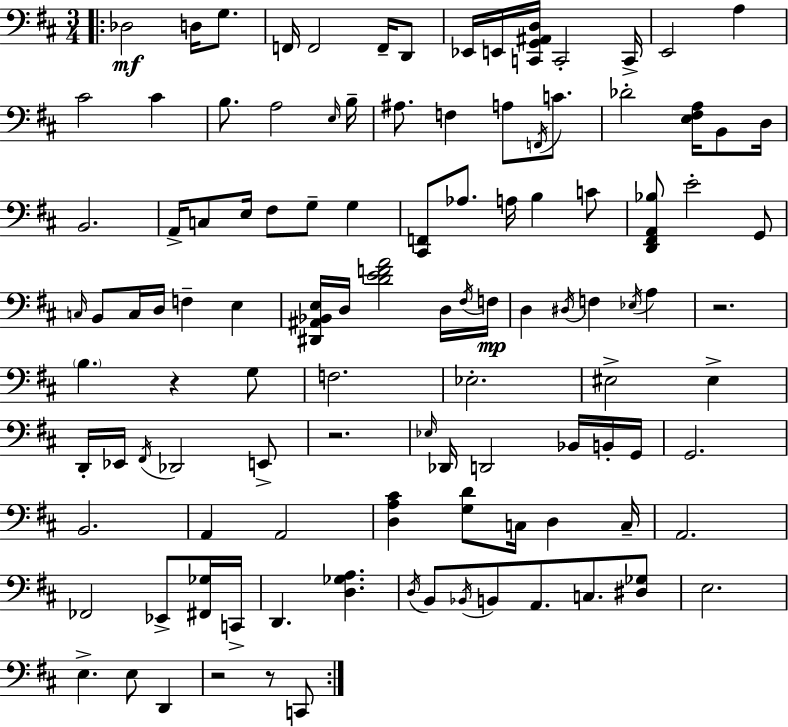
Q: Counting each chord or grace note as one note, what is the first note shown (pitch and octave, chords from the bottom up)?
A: Db3